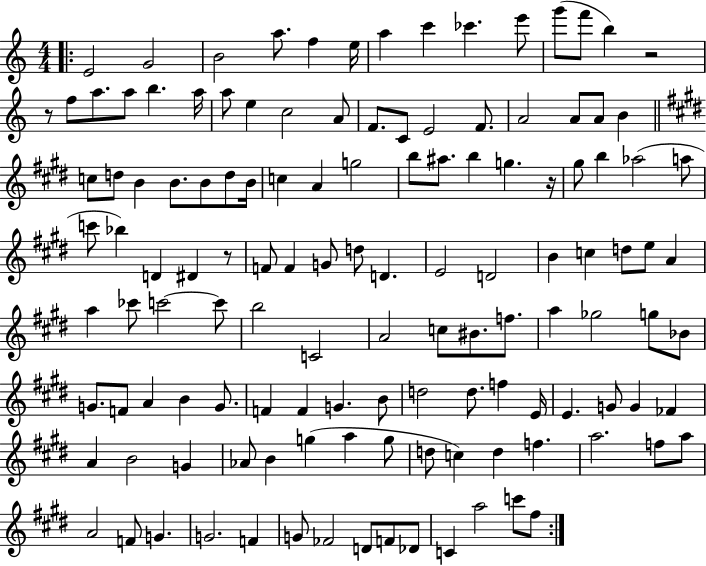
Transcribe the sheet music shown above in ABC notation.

X:1
T:
M:4/4
L:1/8
K:C
|: E4 G4 | B4 a3/2 f2 e/2 | a2 c'2 _c'3 e' | (g' f' b2) z4 |
z f a3/2 a b3 a/2 | a e2 c4 A | F3/2 C E4 F3/2 | A4 A A B2 ||
K:E
=c =d B2 B3/2 B =d B/2 | =c2 A2 =g4 | b ^a3/2 b2 =g3 z/2 | g b2 (_a4 =a |
=c' _b2) =D2 ^D2 z | =F =F2 =G =d =D3 | E4 =D4 | B2 =c2 =d e A2 |
a2 _c' =c'4- =c' | b4 =C4 | A4 =c ^B3/2 =f3/2 | a2 _g4 =g _B |
=G3/2 =F A2 B2 =G3/2 | =F2 =F2 =G3 B | =d4 =d3/2 =f2 E/2 | E3 =G =G2 _F2 |
A2 B4 =G2 | _A B2 (=g2 =a2 =g | =d =c2) =d2 =f3 | a6 =f a |
A4 =F =G3 | =G6 =F2 | =G _F4 =D =F _D | =C2 a4 =c' f :|